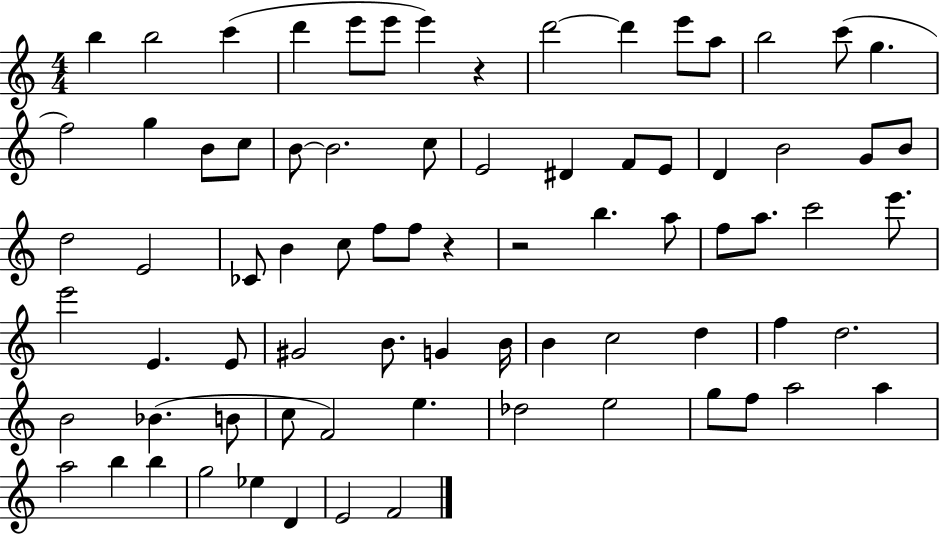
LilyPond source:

{
  \clef treble
  \numericTimeSignature
  \time 4/4
  \key c \major
  b''4 b''2 c'''4( | d'''4 e'''8 e'''8 e'''4) r4 | d'''2~ d'''4 e'''8 a''8 | b''2 c'''8( g''4. | \break f''2) g''4 b'8 c''8 | b'8~ b'2. c''8 | e'2 dis'4 f'8 e'8 | d'4 b'2 g'8 b'8 | \break d''2 e'2 | ces'8 b'4 c''8 f''8 f''8 r4 | r2 b''4. a''8 | f''8 a''8. c'''2 e'''8. | \break e'''2 e'4. e'8 | gis'2 b'8. g'4 b'16 | b'4 c''2 d''4 | f''4 d''2. | \break b'2 bes'4.( b'8 | c''8 f'2) e''4. | des''2 e''2 | g''8 f''8 a''2 a''4 | \break a''2 b''4 b''4 | g''2 ees''4 d'4 | e'2 f'2 | \bar "|."
}